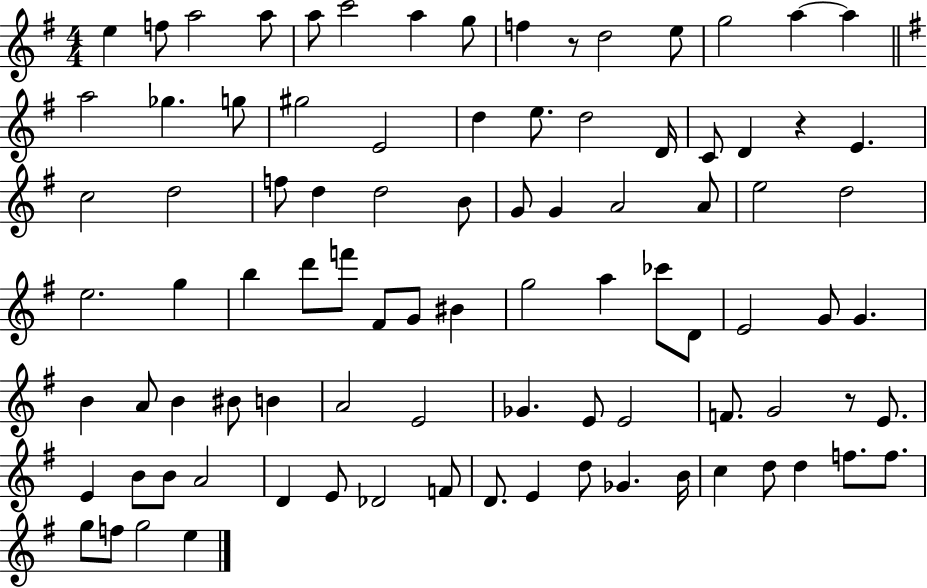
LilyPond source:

{
  \clef treble
  \numericTimeSignature
  \time 4/4
  \key g \major
  e''4 f''8 a''2 a''8 | a''8 c'''2 a''4 g''8 | f''4 r8 d''2 e''8 | g''2 a''4~ a''4 | \break \bar "||" \break \key e \minor a''2 ges''4. g''8 | gis''2 e'2 | d''4 e''8. d''2 d'16 | c'8 d'4 r4 e'4. | \break c''2 d''2 | f''8 d''4 d''2 b'8 | g'8 g'4 a'2 a'8 | e''2 d''2 | \break e''2. g''4 | b''4 d'''8 f'''8 fis'8 g'8 bis'4 | g''2 a''4 ces'''8 d'8 | e'2 g'8 g'4. | \break b'4 a'8 b'4 bis'8 b'4 | a'2 e'2 | ges'4. e'8 e'2 | f'8. g'2 r8 e'8. | \break e'4 b'8 b'8 a'2 | d'4 e'8 des'2 f'8 | d'8. e'4 d''8 ges'4. b'16 | c''4 d''8 d''4 f''8. f''8. | \break g''8 f''8 g''2 e''4 | \bar "|."
}